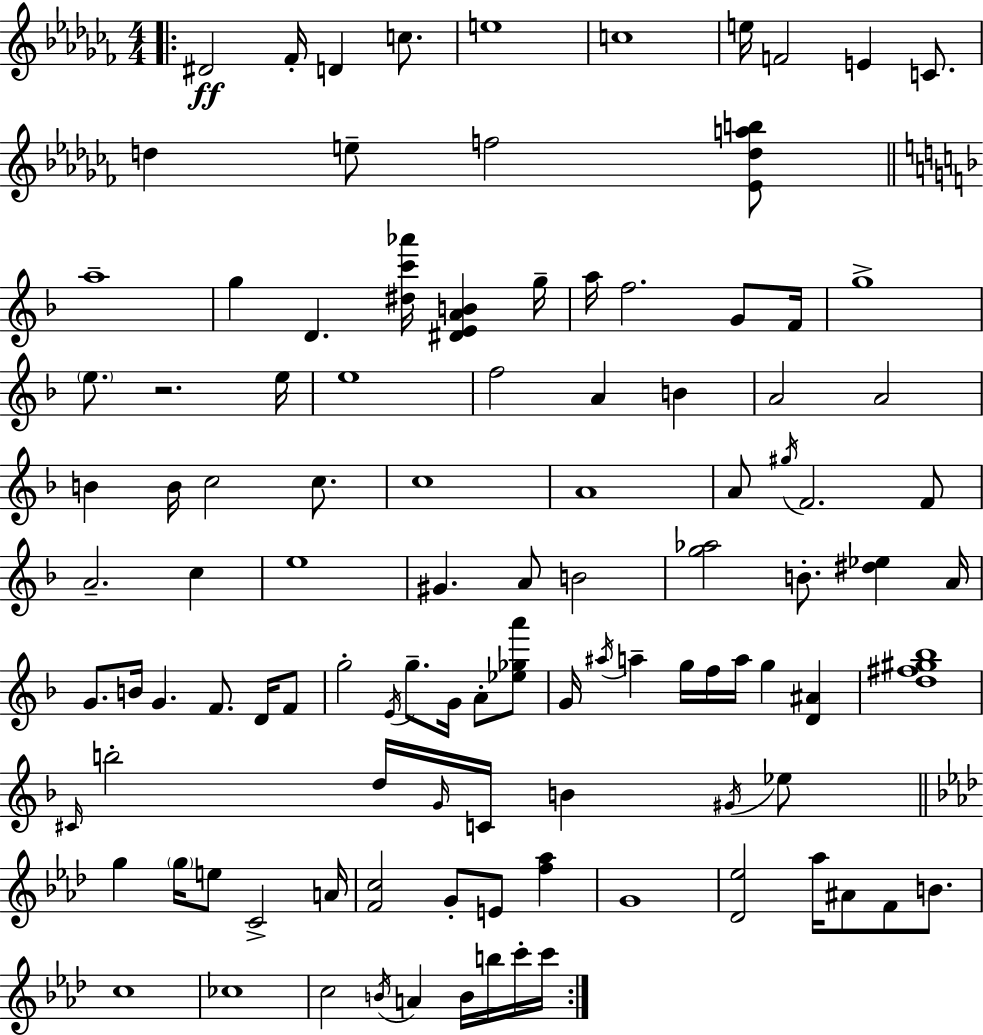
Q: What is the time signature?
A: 4/4